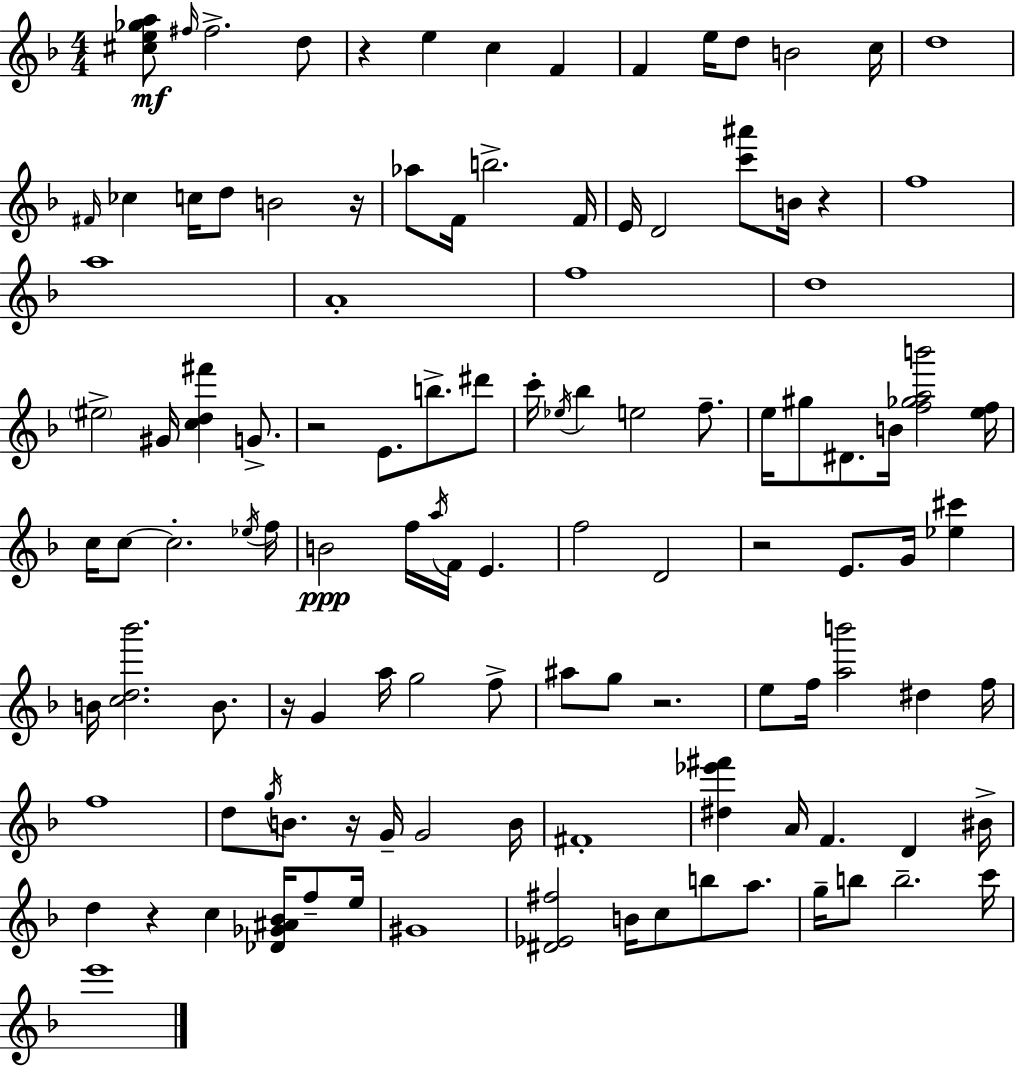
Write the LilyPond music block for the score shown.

{
  \clef treble
  \numericTimeSignature
  \time 4/4
  \key d \minor
  <cis'' e'' ges'' a''>8\mf \grace { fis''16 } fis''2.-> d''8 | r4 e''4 c''4 f'4 | f'4 e''16 d''8 b'2 c''16 | d''1 | \break \grace { fis'16 } ces''4 c''16 d''8 b'2 r16 | aes''8 f'16 b''2.-> f'16 | e'16 d'2 <c''' ais'''>8 b'16 r4 | f''1 | \break a''1 | a'1-. | f''1 | d''1 | \break \parenthesize eis''2-> gis'16 <c'' d'' fis'''>4 g'8.-> | r2 e'8. b''8.-> dis'''8 | c'''16-. \acciaccatura { ees''16 } bes''4 e''2 f''8.-- | e''16 gis''8 dis'8. b'16 <f'' ges'' a'' b'''>2 <e'' f''>16 | \break c''16 c''8~ c''2.-. \acciaccatura { ees''16 } f''16 | b'2\ppp f''16 \acciaccatura { a''16 } f'16 e'4. | f''2 d'2 | r2 e'8. g'16 <ees'' cis'''>4 | \break b'16 <c'' d'' bes'''>2. b'8. | r16 g'4 a''16 g''2 f''8-> | ais''8 g''8 r2. | e''8 f''16 <a'' b'''>2 dis''4 f''16 | \break f''1 | d''8 \acciaccatura { g''16 } b'8. r16 g'16-- g'2 b'16 | fis'1-. | <dis'' ees''' fis'''>4 a'16 f'4. d'4 bis'16-> | \break d''4 r4 c''4 <des' ges' ais' bes'>16 f''8-- e''16 | gis'1 | <dis' ees' fis''>2 b'16 c''8 b''8 a''8. | g''16-- b''8 b''2.-- c'''16 | \break e'''1 | \bar "|."
}